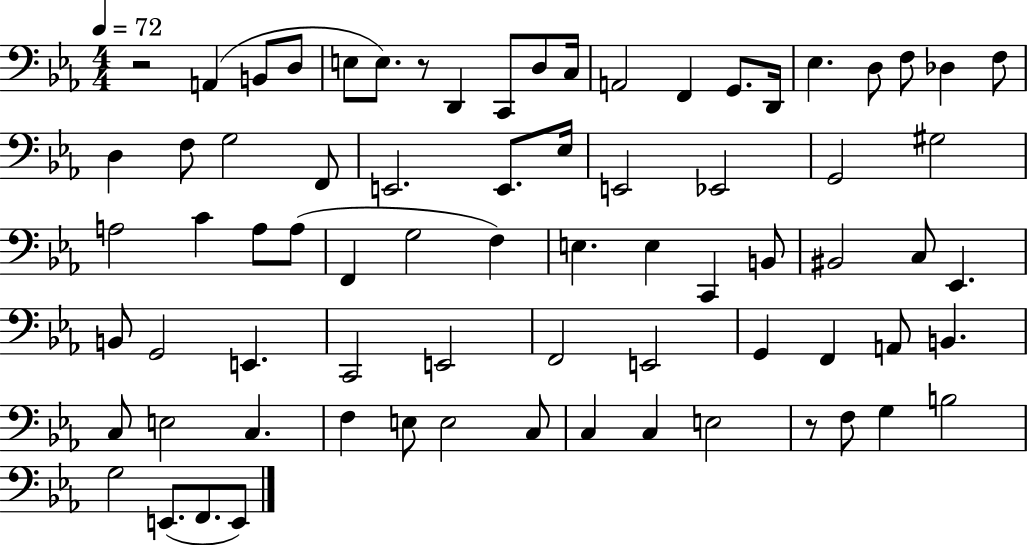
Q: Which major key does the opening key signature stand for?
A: Eb major